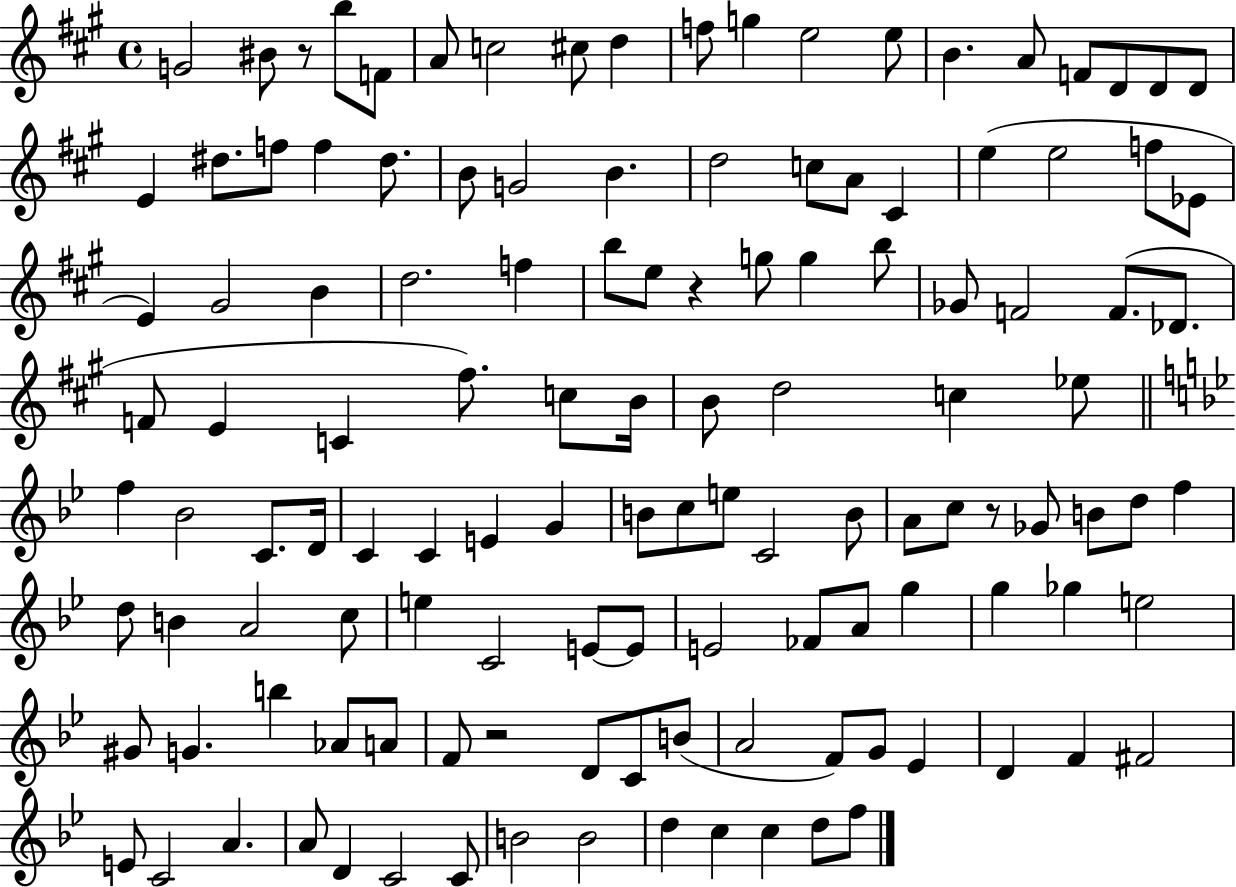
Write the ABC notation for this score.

X:1
T:
M:C
L:1/8
K:A
=G4 ^B z =b =F | A =c4 ^c d2 | =f =g2 e4 e | B3 A =F D D D |
E2 ^d3/2 =f =f2 ^d3/2 | B =G4 B3 | d4 =c A ^C2 | (e2 e4 =f _E |
E2) G4 B2 | d6 =f2 | b e z2 =g =g2 b | _G =F4 (=F3/2 _D3/2 |
=F E2 =C2 ^f3/2) =c B/2 | B d4 =c2 _e ||
K:Gm
f2 B4 C3/2 D/2 | C2 C2 =E2 G2 | =B c =e C4 =B | A c z _G =B d f2 |
d =B2 A4 c | =e2 C4 =E- =E | =E4 _F A g2 | g2 _g2 =e4 |
^G =G3 =b2 _A =A | F z4 D C (=B | A4 F) G E2 | D2 F2 ^F4 |
=E C4 A3 | A D2 C4 C | =B4 =B4 | d2 c2 c2 d f |]